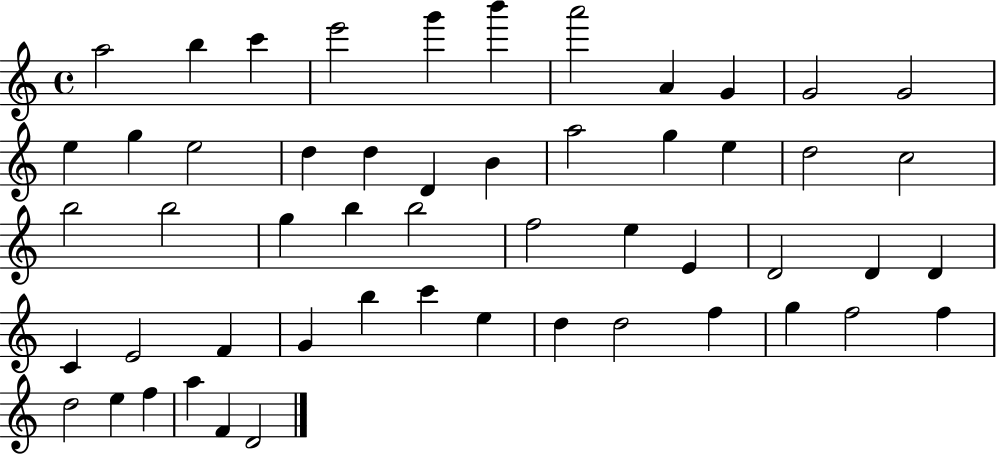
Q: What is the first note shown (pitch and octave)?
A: A5